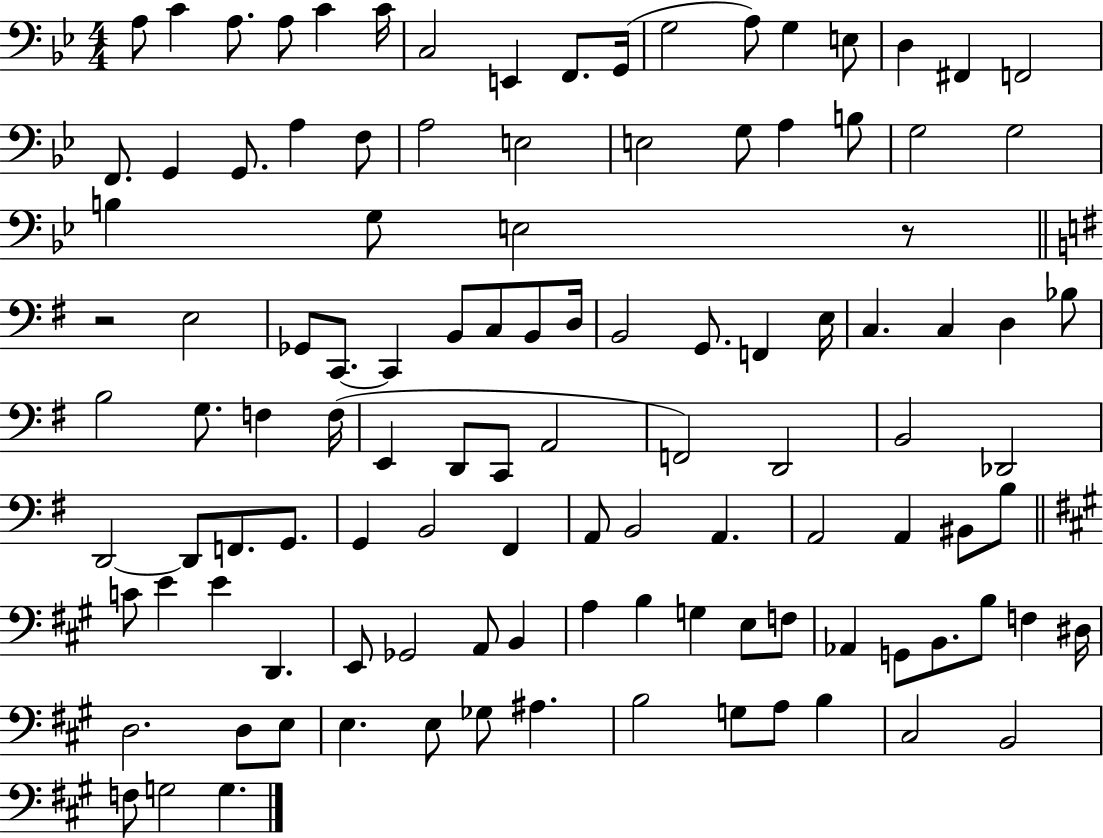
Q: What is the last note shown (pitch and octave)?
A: G3